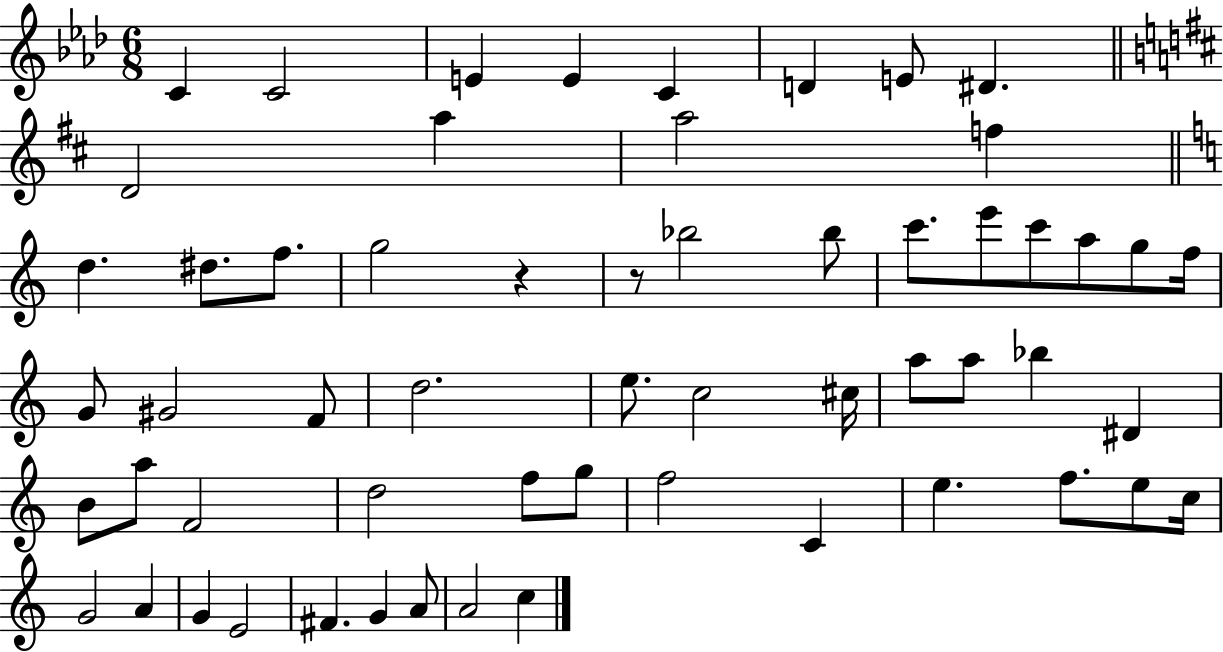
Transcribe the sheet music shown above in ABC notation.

X:1
T:
M:6/8
L:1/8
K:Ab
C2 C4 | =E2 =E2 C2 | =D2 =E ^D3 ||
K:D
D4 a2 | a4 =f2 ||
K:C
d3 ^d3/2 f3/2 | g4 z2 | z _b4 _b | c'3/2 e' c' a g f/2 |
G ^G4 F | d6 | e3/2 c4 ^c/2 | a a _b2 ^D2 |
B a F4 | d4 f g | f4 C2 | e3 f3/2 e c/2 |
G4 A2 | G2 E4 | ^F3 G2 A | A4 c2 |]